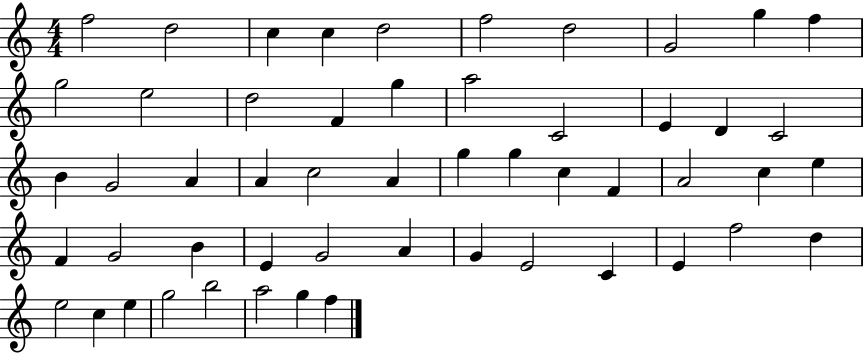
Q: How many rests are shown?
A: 0